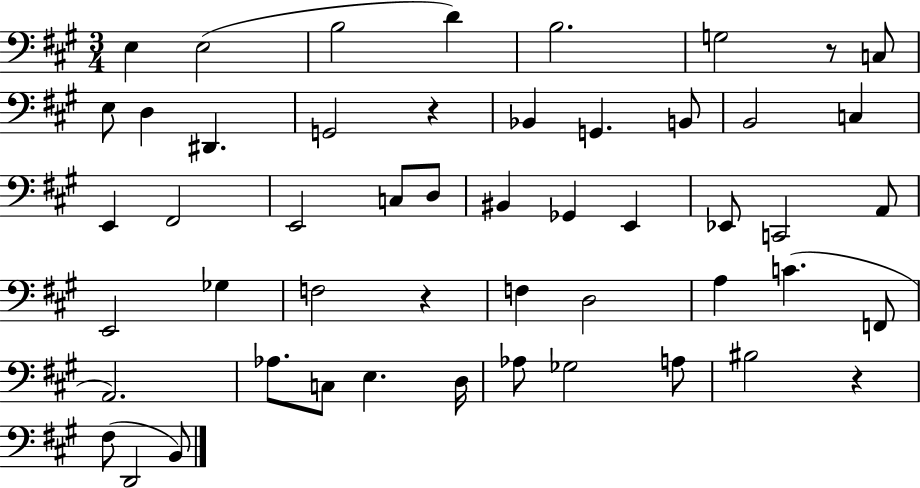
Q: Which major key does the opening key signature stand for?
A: A major